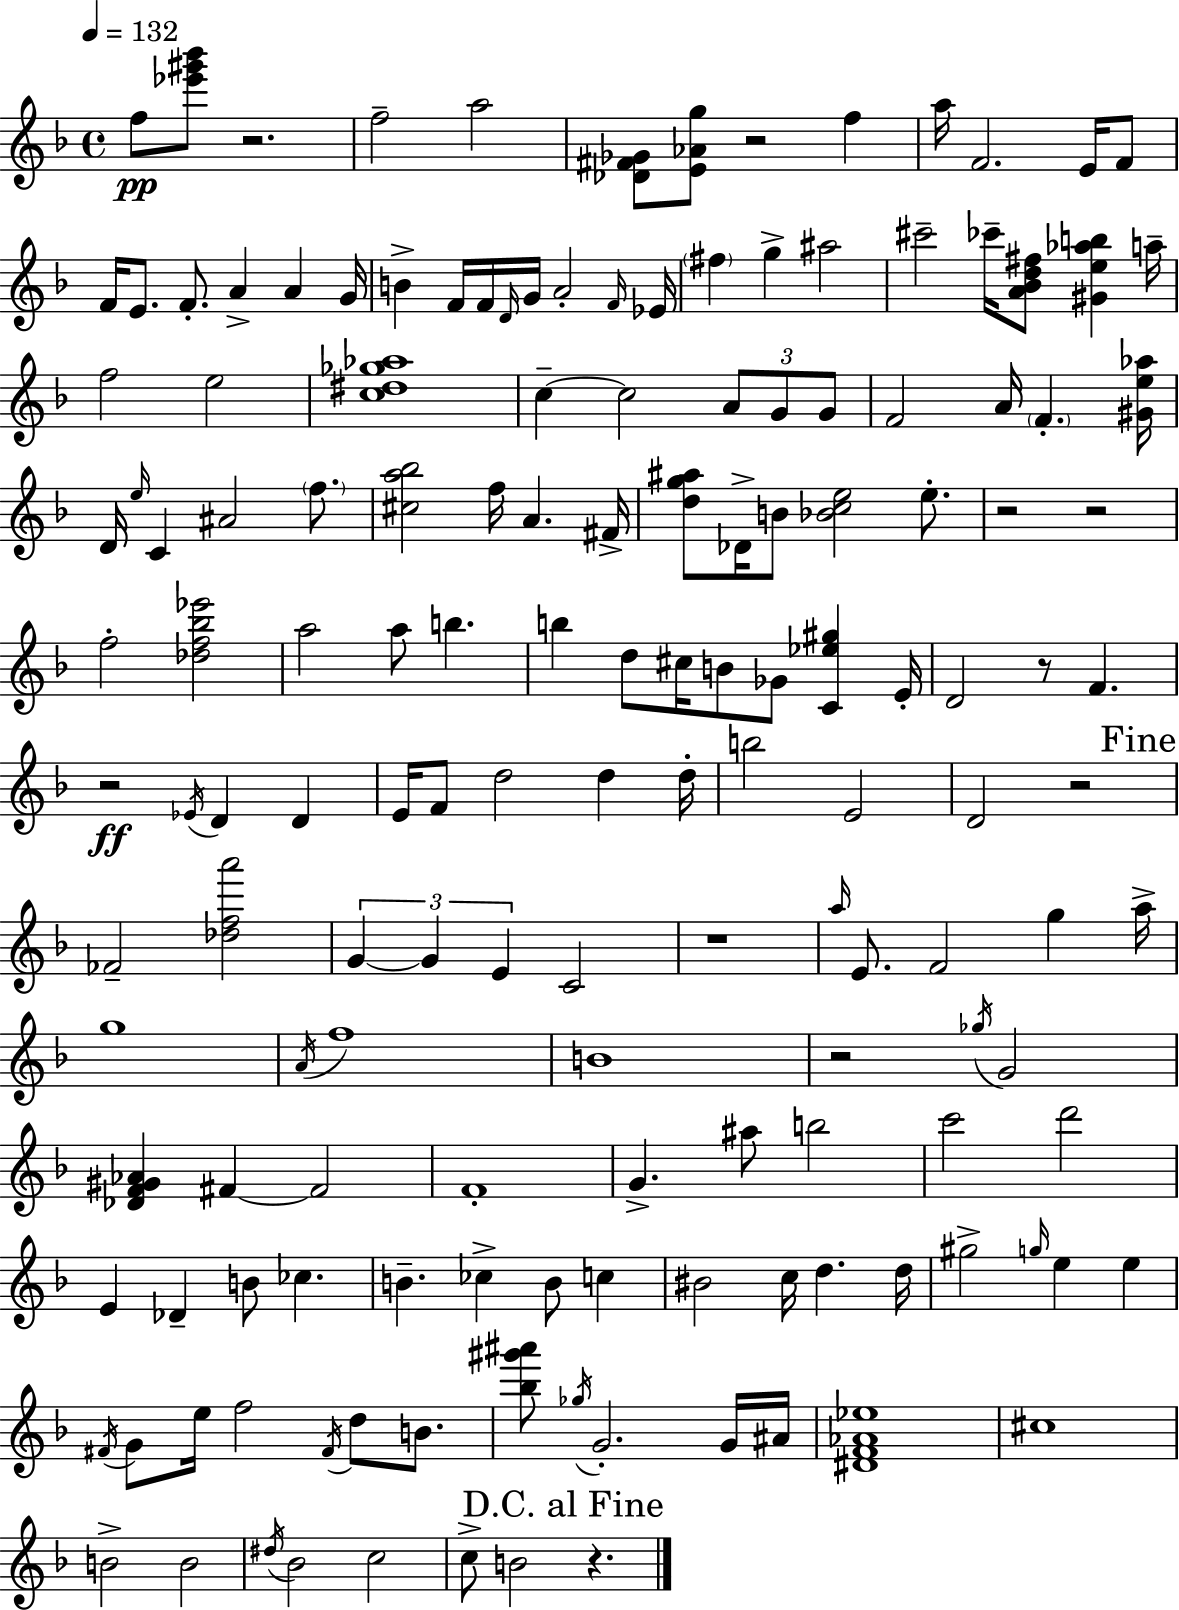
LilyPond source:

{
  \clef treble
  \time 4/4
  \defaultTimeSignature
  \key d \minor
  \tempo 4 = 132
  f''8\pp <ees''' gis''' bes'''>8 r2. | f''2-- a''2 | <des' fis' ges'>8 <e' aes' g''>8 r2 f''4 | a''16 f'2. e'16 f'8 | \break f'16 e'8. f'8.-. a'4-> a'4 g'16 | b'4-> f'16 f'16 \grace { d'16 } g'16 a'2-. \grace { f'16 } ees'16 | \parenthesize fis''4 g''4-> ais''2 | cis'''2-- ces'''16-- <a' bes' d'' fis''>8 <gis' e'' aes'' b''>4 a''16-- | \break f''2 e''2 | <c'' dis'' ges'' aes''>1 | c''4--~ c''2 \tuplet 3/2 { a'8 g'8 g'8 } | f'2 a'16 \parenthesize f'4.-. <gis' e'' aes''>16 | \break d'16 \grace { e''16 } c'4 ais'2 \parenthesize f''8. | <cis'' a'' bes''>2 f''16 a'4. fis'16-> | <d'' g'' ais''>8 des'16-> b'8 <bes' c'' e''>2 e''8.-. | r2 r2 | \break f''2-. <des'' f'' bes'' ees'''>2 | a''2 a''8 b''4. | b''4 d''8 cis''16 b'8 ges'8 <c' ees'' gis''>4 e'16-. | d'2 r8 f'4. | \break r2\ff \acciaccatura { ees'16 } d'4 d'4 | e'16 f'8 d''2 d''4 d''16-. | b''2 e'2 | d'2 r2 | \break \once \override Score.RehearsalMark.break-visibility = #begin-of-line-invisible \once \override Score.RehearsalMark.self-alignment-X = #RIGHT \mark "Fine" fes'2-- <des'' f'' a'''>2 | \tuplet 3/2 { g'4~ g'4 e'4 } c'2 | r1 | \grace { a''16 } e'8. f'2 g''4 a''16-> | \break g''1 | \acciaccatura { a'16 } f''1 | b'1 | r2 \acciaccatura { ges''16 } g'2 | \break <des' f' gis' aes'>4 fis'4~ fis'2 | f'1-. | g'4.-> ais''8 b''2 | c'''2 d'''2 | \break e'4 des'4-- b'8 ces''4. | b'4.-- ces''4-> b'8 c''4 | bis'2 c''16 d''4. d''16 | gis''2-> \grace { g''16 } e''4 e''4 | \break \acciaccatura { fis'16 } g'8 e''16 f''2 \acciaccatura { fis'16 } d''8 b'8. | <bes'' gis''' ais'''>8 \acciaccatura { ges''16 } g'2.-. g'16 ais'16 | <dis' f' aes' ees''>1 | cis''1 | \break b'2-> b'2 | \acciaccatura { dis''16 } bes'2 c''2 | c''8-> b'2 r4. | \once \override Score.RehearsalMark.break-visibility = #begin-of-line-invisible \once \override Score.RehearsalMark.self-alignment-X = #RIGHT \mark "D.C. al Fine" \bar "|."
}